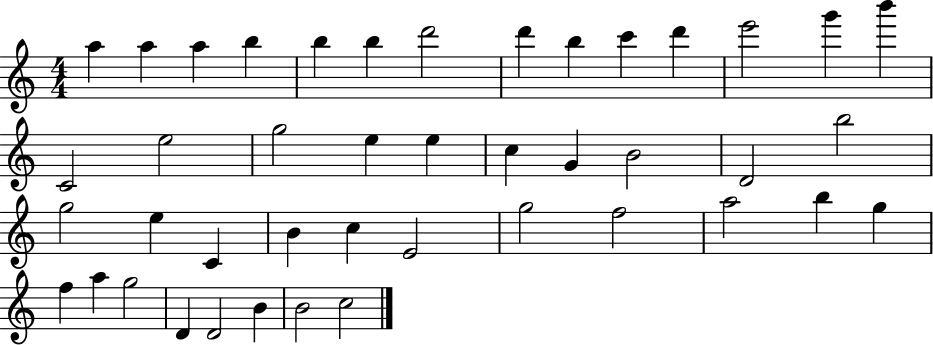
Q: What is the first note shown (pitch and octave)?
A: A5